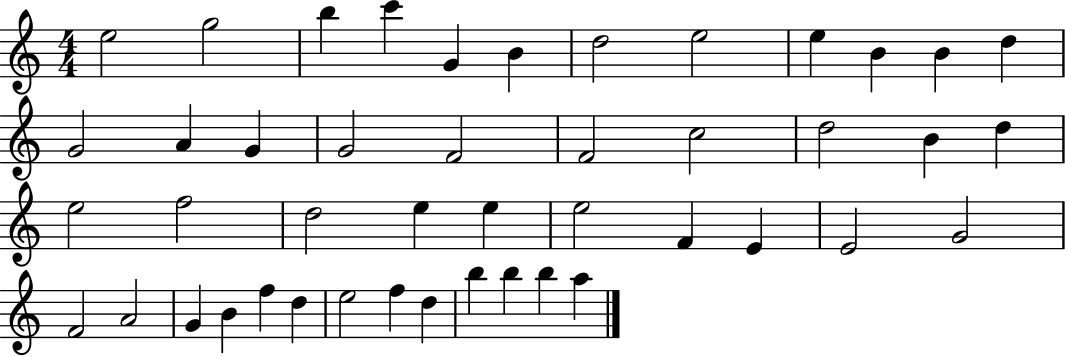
{
  \clef treble
  \numericTimeSignature
  \time 4/4
  \key c \major
  e''2 g''2 | b''4 c'''4 g'4 b'4 | d''2 e''2 | e''4 b'4 b'4 d''4 | \break g'2 a'4 g'4 | g'2 f'2 | f'2 c''2 | d''2 b'4 d''4 | \break e''2 f''2 | d''2 e''4 e''4 | e''2 f'4 e'4 | e'2 g'2 | \break f'2 a'2 | g'4 b'4 f''4 d''4 | e''2 f''4 d''4 | b''4 b''4 b''4 a''4 | \break \bar "|."
}